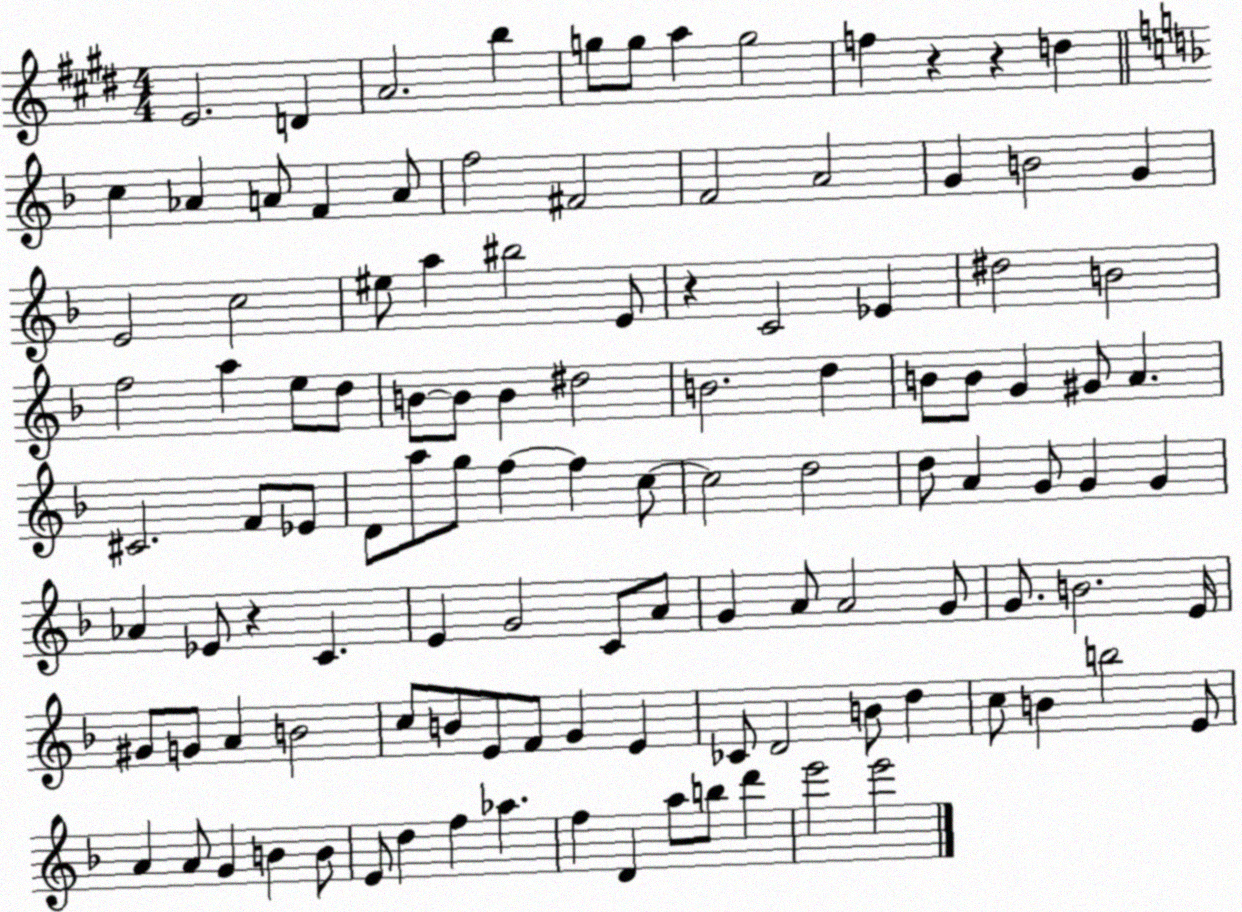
X:1
T:
M:4/4
L:1/8
K:E
E6 =D2 | A6 b2 | =g =g a2 =g4 | =f2 z2 z2 =d2 ||
K:F
c2 _A2 =A F2 =A | f4 ^F4 | F4 A4 | G2 =B4 G2 |
E4 c4 | ^e a2 ^b4 =E | z2 C4 _E2 | ^d4 =B4 |
f4 a2 e d | =B- =B =B2 ^d4 | =B6 d2 | =B =B G2 ^G A3 |
^C6 F _E | D a g f2- f2 c- | c4 d4 | d A2 G G2 G2 |
_A2 _E z2 C3 | E2 G4 C A | G2 A A4 G | G3/2 =B6 E/2 |
^G =G A2 =B4 | c =B E F G2 E2 | _C D4 =B d2 | c =B2 =b4 E |
A2 A G2 =B2 =B | E d2 f2 _a3 | f2 D2 a =b d'2 | e'4 e'4 |]